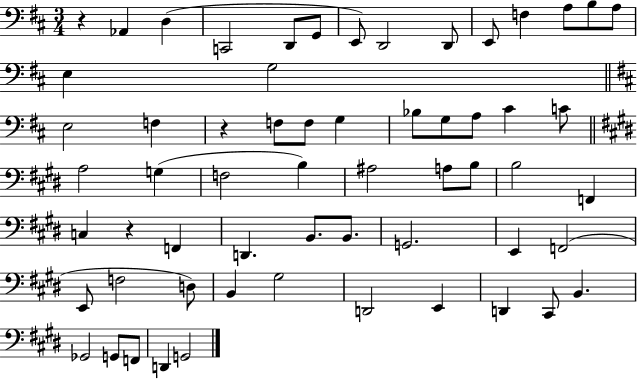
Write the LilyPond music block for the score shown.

{
  \clef bass
  \numericTimeSignature
  \time 3/4
  \key d \major
  r4 aes,4 d4( | c,2 d,8 g,8 | e,8) d,2 d,8 | e,8 f4 a8 b8 a8 | \break e4 g2 | \bar "||" \break \key b \minor e2 f4 | r4 f8 f8 g4 | bes8 g8 a8 cis'4 c'8 | \bar "||" \break \key e \major a2 g4( | f2 b4) | ais2 a8 b8 | b2 f,4 | \break c4 r4 f,4 | d,4. b,8. b,8. | g,2. | e,4 f,2( | \break e,8 f2 d8) | b,4 gis2 | d,2 e,4 | d,4 cis,8 b,4. | \break ges,2 g,8 f,8 | d,4 g,2 | \bar "|."
}